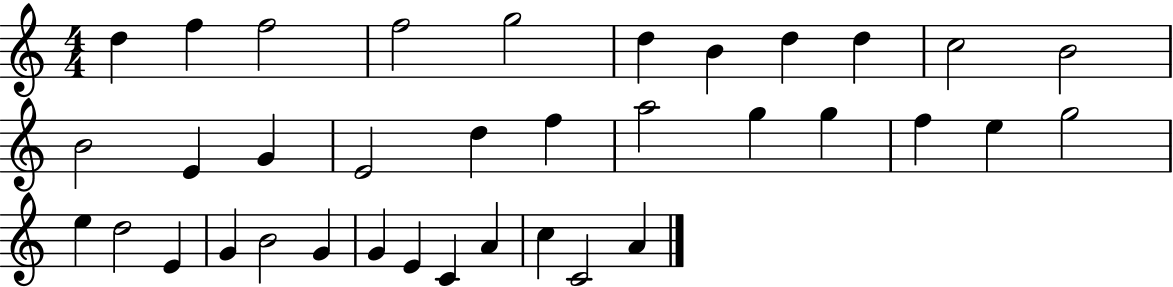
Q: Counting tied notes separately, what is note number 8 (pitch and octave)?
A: D5